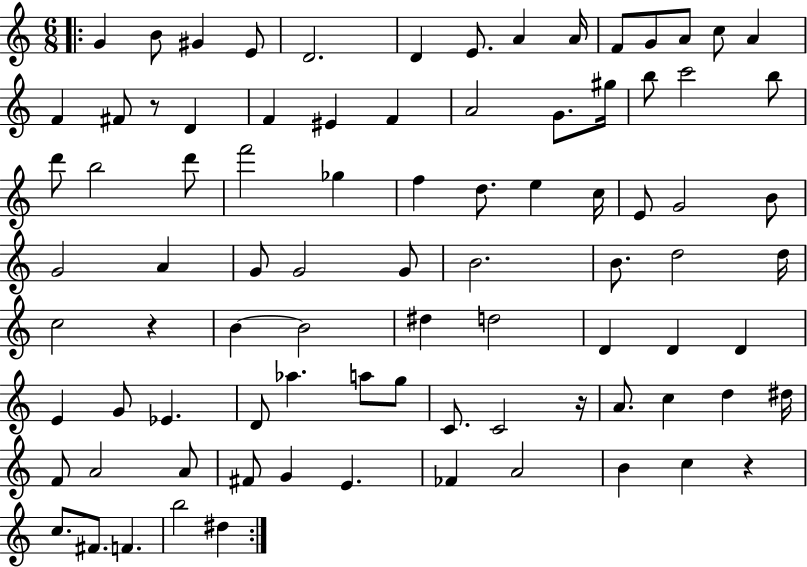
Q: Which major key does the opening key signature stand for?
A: C major